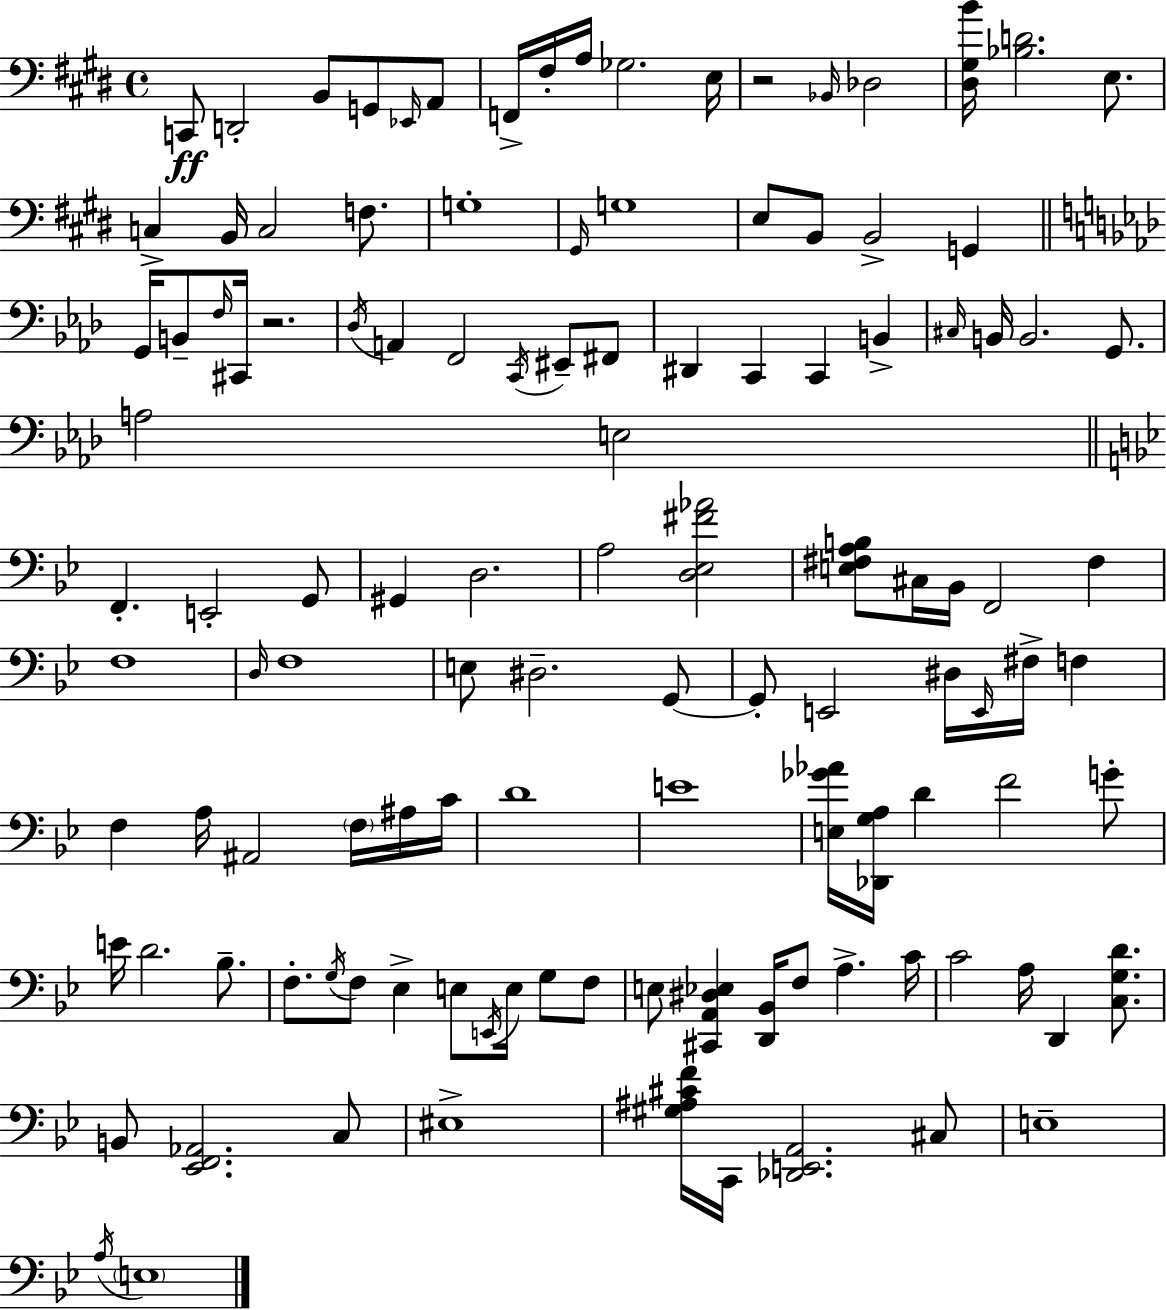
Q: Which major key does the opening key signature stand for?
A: E major